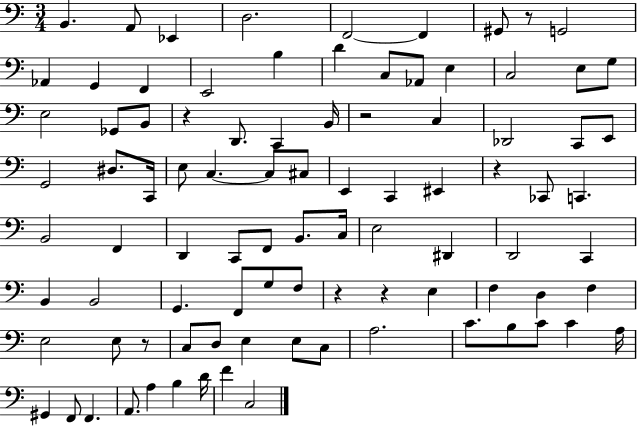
X:1
T:
M:3/4
L:1/8
K:C clef=bass
B,,3 A,, _E,,2 | D,6 | F,,4- F,,2 | ^G,, z =G,,4 |
_A,,2 G,,2 F,,2 | E,,4 B,2 | D2 C, _A,, E,2 | C,4 E, G, |
E,4 _G,, B,, | z2 D,,3/2 C,,2 B,,/2 | z4 C,2 | _D,,4 C,, E,, |
G,,4 ^D,3/2 C,,/2 | E, C,3- C, ^C, | E,,2 C,,2 ^E,,2 | z2 _C,, =C,,3 |
B,,4 F,,2 | D,,2 C,, F,, B,,3/2 C,/2 | E,4 ^D,,2 | D,,4 C,,2 |
B,,2 B,,4 | G,,3 F,, G, F, | z2 z2 E,2 | F,2 D,2 F,2 |
E,4 E, z | C, D, E,2 E, C, | A,6 | C3/2 B, C C2 A,/2 |
^G,,2 F,, F,,3 | A,,3/2 A,2 B,2 D/2 | F2 C,4 |]